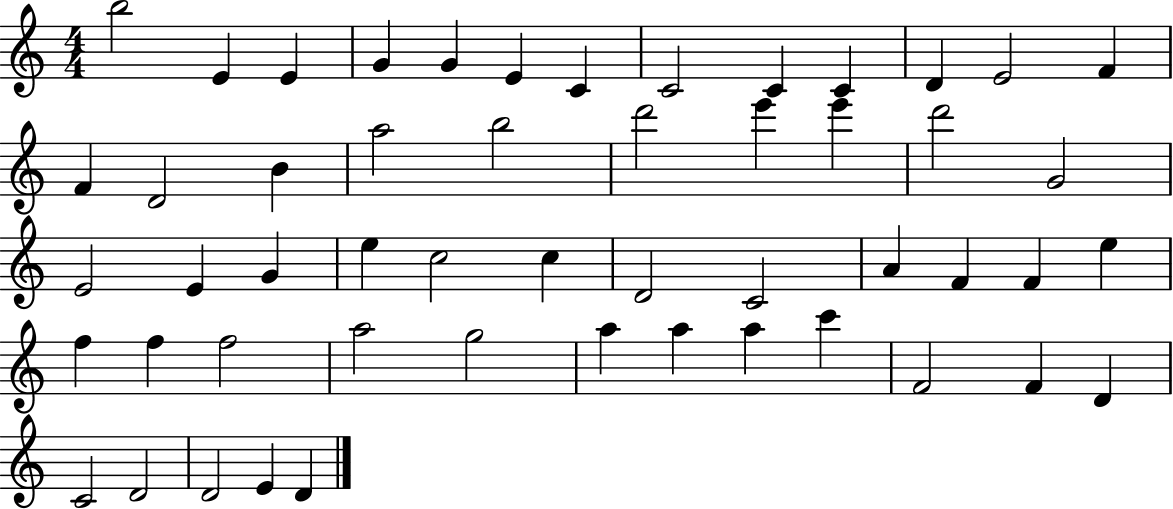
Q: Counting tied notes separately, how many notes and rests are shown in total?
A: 52